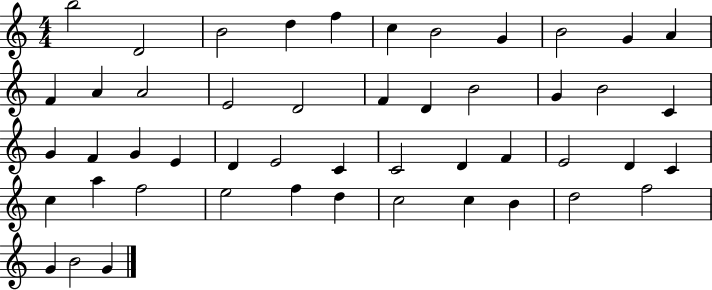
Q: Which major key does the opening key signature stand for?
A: C major